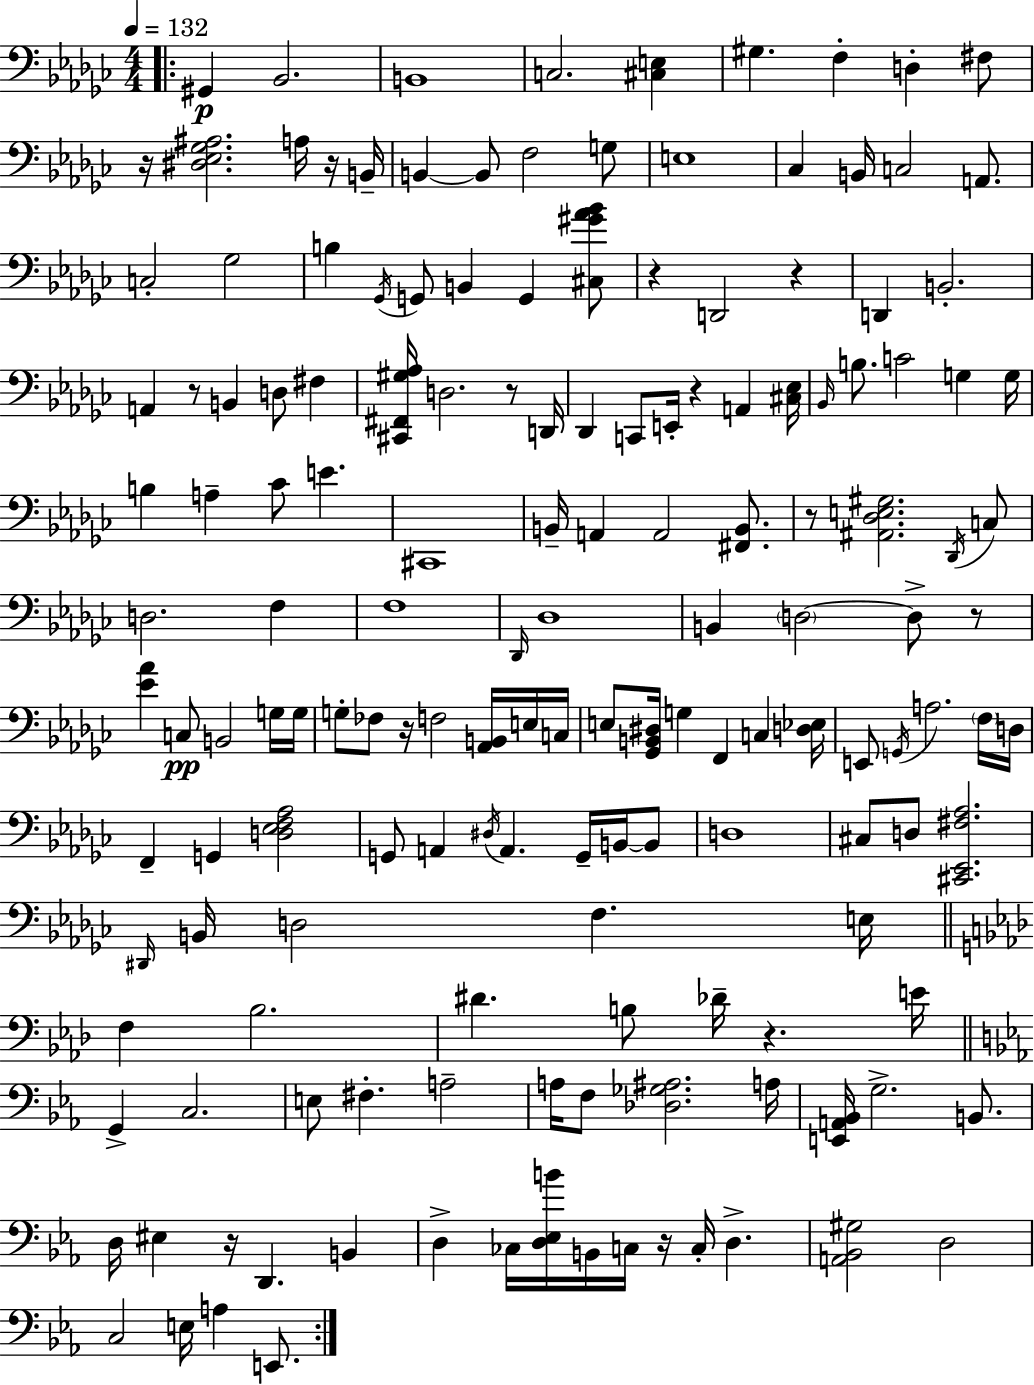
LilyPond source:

{
  \clef bass
  \numericTimeSignature
  \time 4/4
  \key ees \minor
  \tempo 4 = 132
  \repeat volta 2 { \bar ".|:" gis,4\p bes,2. | b,1 | c2. <cis e>4 | gis4. f4-. d4-. fis8 | \break r16 <dis ees ges ais>2. a16 r16 b,16-- | b,4~ b,8 f2 g8 | e1 | ces4 b,16 c2 a,8. | \break c2-. ges2 | b4 \acciaccatura { ges,16 } g,8 b,4 g,4 <cis gis' aes' bes'>8 | r4 d,2 r4 | d,4 b,2.-. | \break a,4 r8 b,4 d8 fis4 | <cis, fis, gis aes>16 d2. r8 d,16 | des,4 c,8 e,16-. r4 a,4 <cis ees>16 | \grace { bes,16 } b8. c'2 g4 g16 | \break b4 a4-- ces'8 e'4. | cis,1 | b,16-- a,4 a,2 <fis, b,>8. | r8 <ais, des e gis>2. \acciaccatura { des,16 } c8 | \break d2. f4 | f1 | \grace { des,16 } des1 | b,4 \parenthesize d2~ d8-> r8 | \break <ees' aes'>4 c8\pp b,2 g16 g16 | g8-. fes8 r16 f2 <aes, b,>16 e16 c16 | e8 <ges, b, dis>16 g4 f,4 c4 <d ees>16 | e,8 \acciaccatura { g,16 } a2. \parenthesize f16 d16 | \break f,4-- g,4 <d ees f aes>2 | g,8 a,4 \acciaccatura { dis16 } a,4. g,16-- b,16~ b,8 | d1 | cis8 d8 <cis, ees, fis aes>2. | \break \grace { dis,16 } b,16 d2 f4. e16 | \bar "||" \break \key f \minor f4 bes2. | dis'4. b8 des'16-- r4. e'16 | \bar "||" \break \key ees \major g,4-> c2. | e8 fis4.-. a2-- | a16 f8 <des ges ais>2. a16 | <e, a, bes,>16 g2.-> b,8. | \break d16 eis4 r16 d,4. b,4 | d4-> ces16 <d ees b'>16 b,16 c16 r16 c16-. d4.-> | <a, bes, gis>2 d2 | c2 e16 a4 e,8. | \break }
}